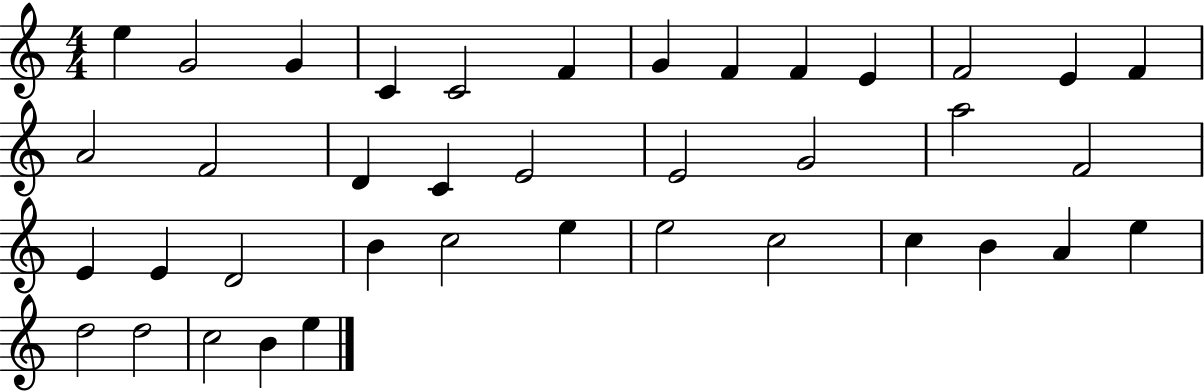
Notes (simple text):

E5/q G4/h G4/q C4/q C4/h F4/q G4/q F4/q F4/q E4/q F4/h E4/q F4/q A4/h F4/h D4/q C4/q E4/h E4/h G4/h A5/h F4/h E4/q E4/q D4/h B4/q C5/h E5/q E5/h C5/h C5/q B4/q A4/q E5/q D5/h D5/h C5/h B4/q E5/q